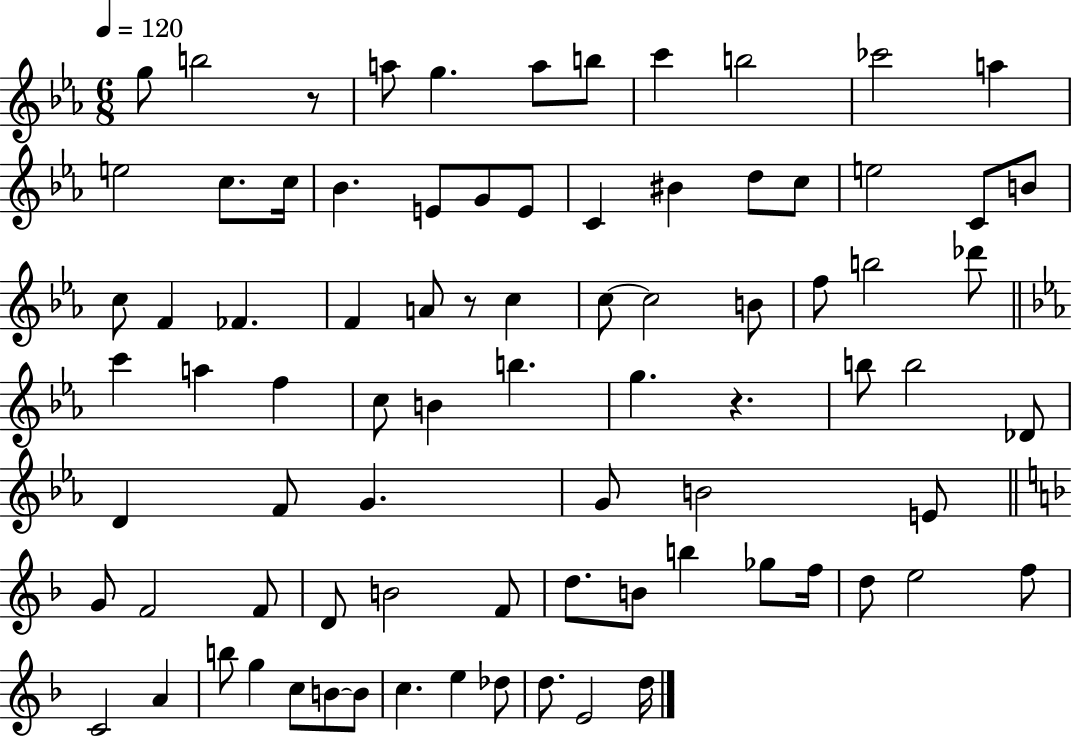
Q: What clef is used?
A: treble